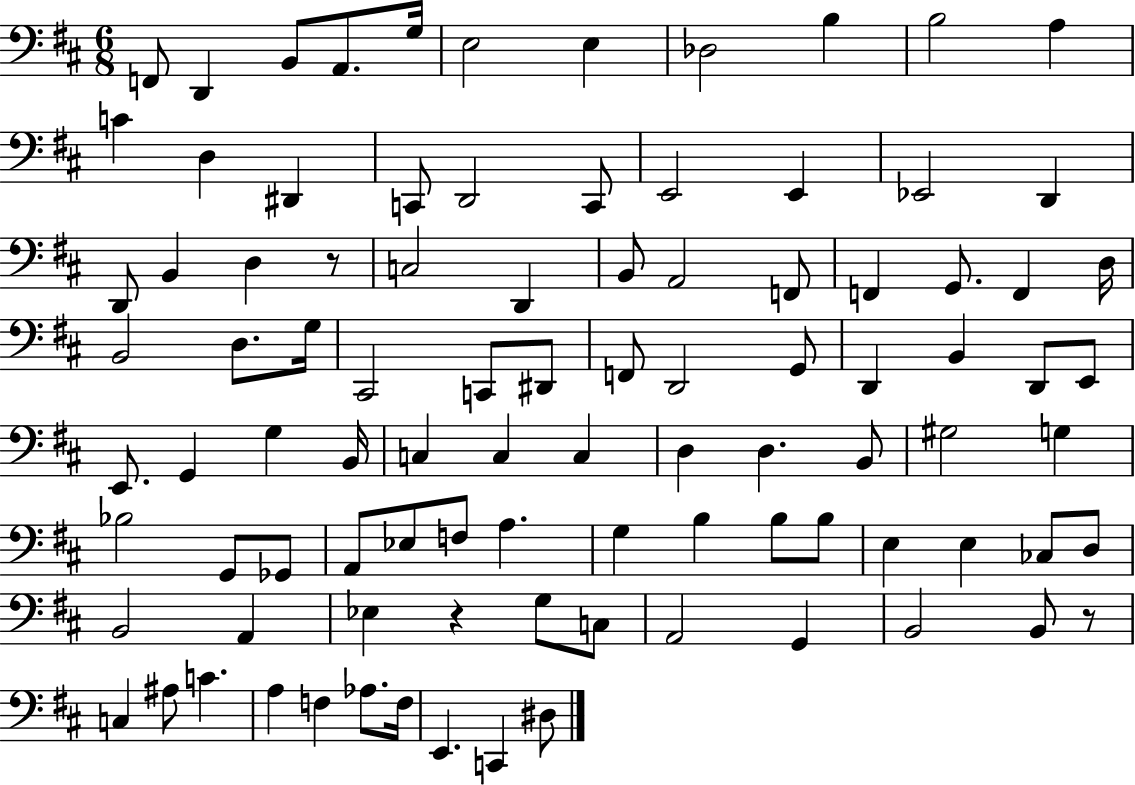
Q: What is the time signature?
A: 6/8